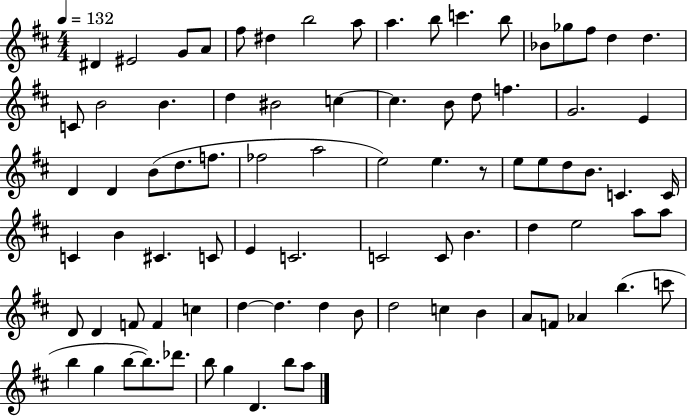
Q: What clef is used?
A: treble